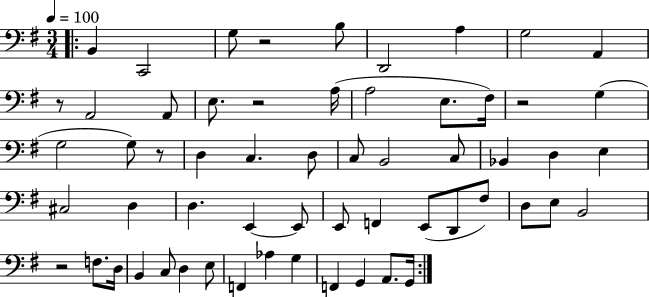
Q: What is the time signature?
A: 3/4